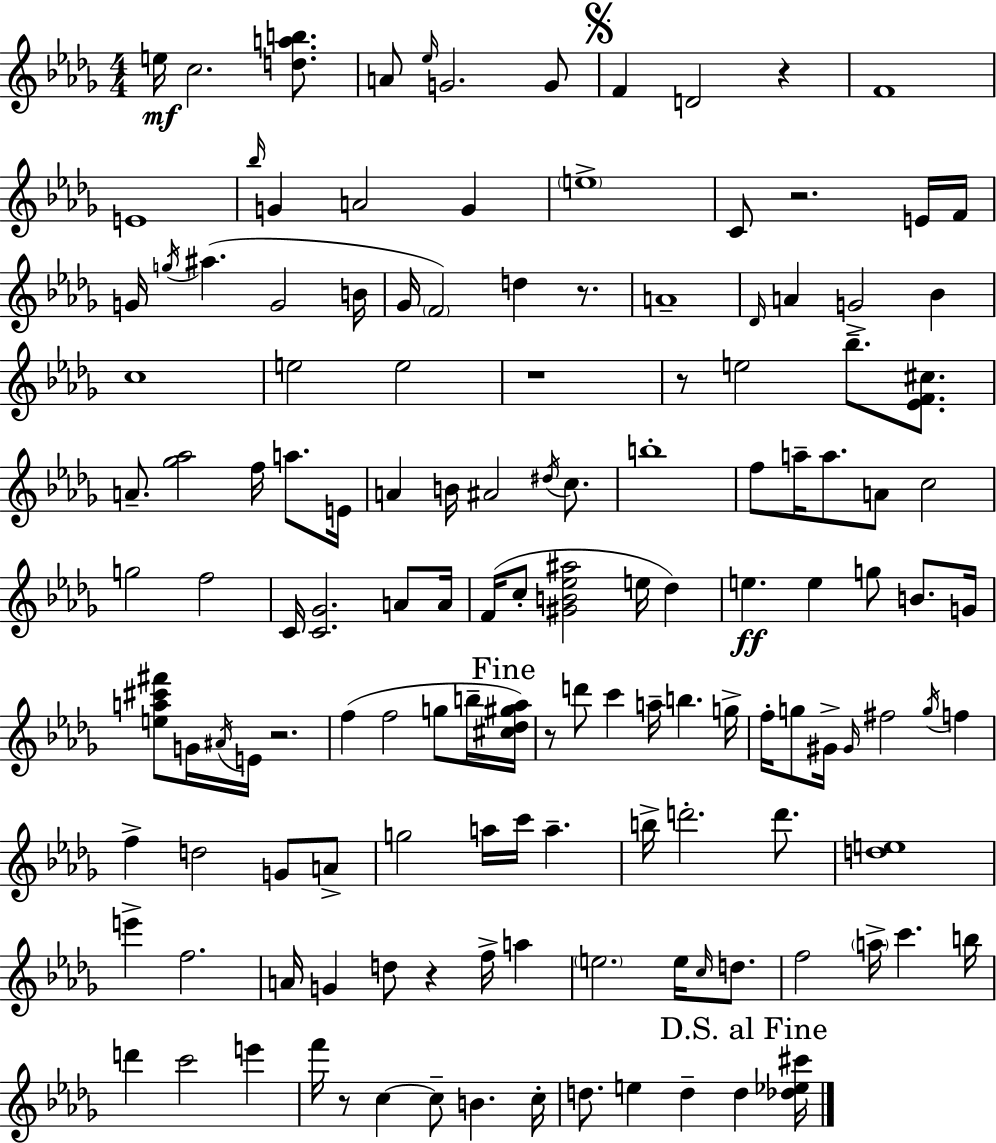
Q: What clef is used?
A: treble